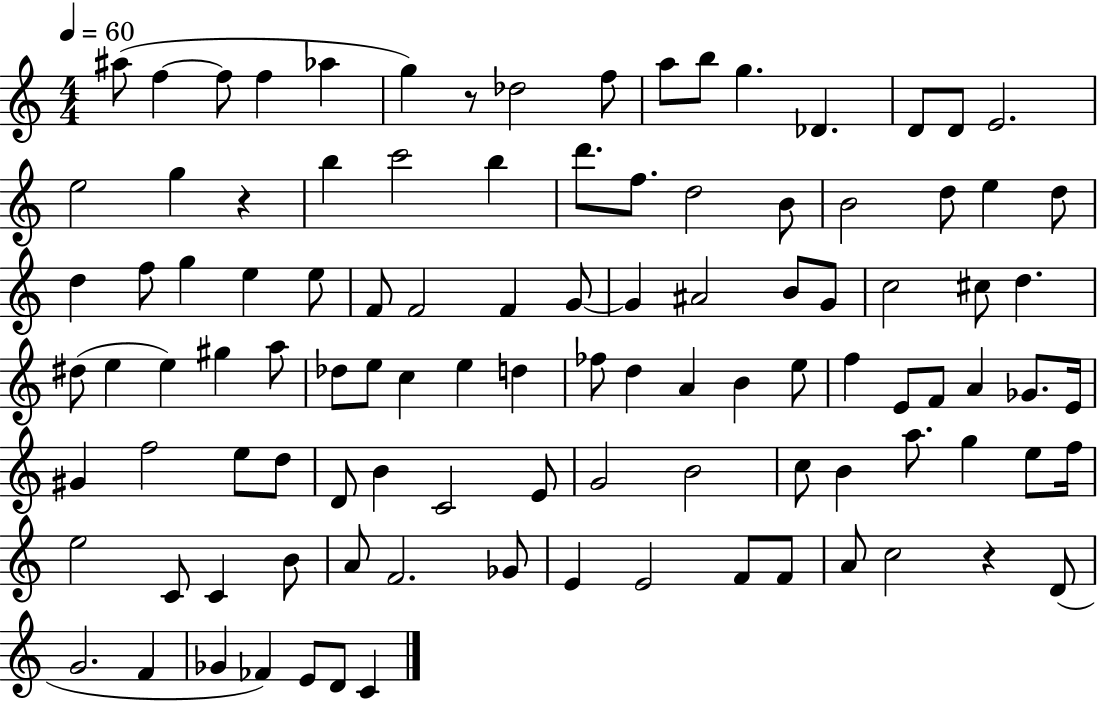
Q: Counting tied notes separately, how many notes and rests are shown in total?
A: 105